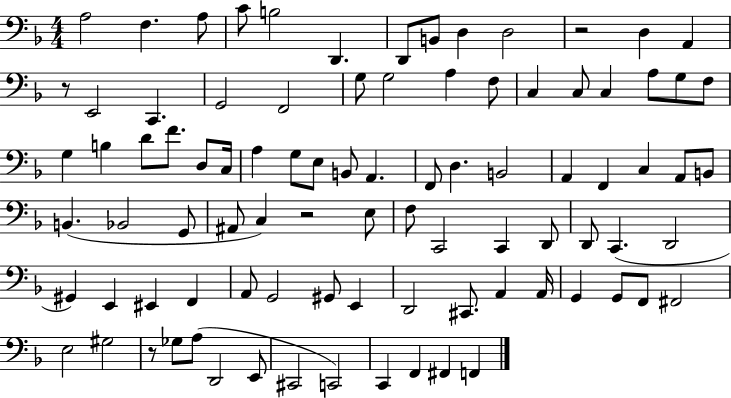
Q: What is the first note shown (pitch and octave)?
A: A3